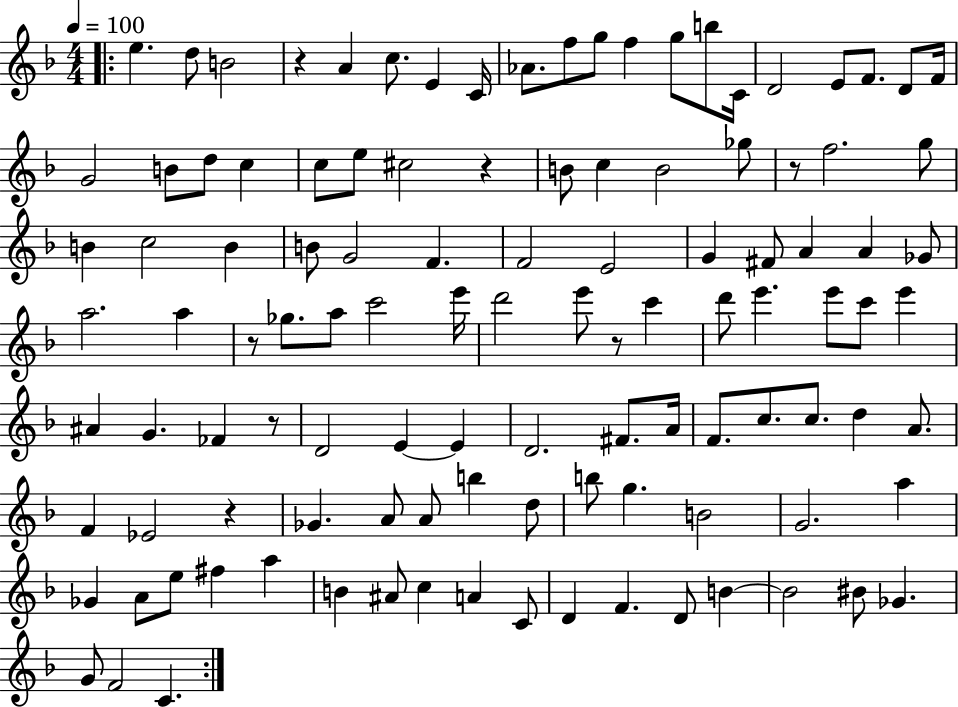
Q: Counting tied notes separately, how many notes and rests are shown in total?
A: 112